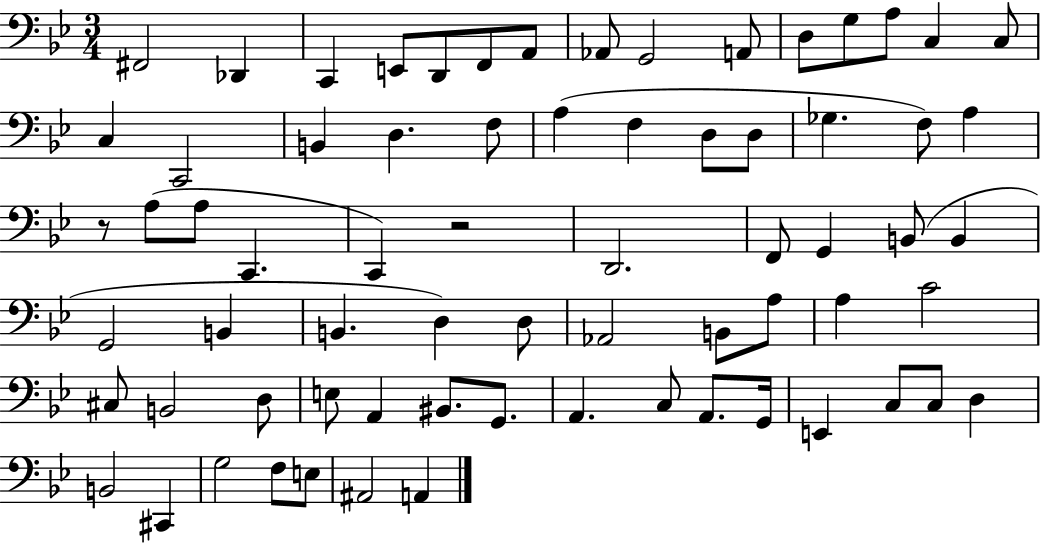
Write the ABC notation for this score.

X:1
T:
M:3/4
L:1/8
K:Bb clef=bass
^F,,4 _D,,2 | C,,2 =E,, D,, F,, A,, | _A,, G,,4 =A,, | D, G, A, C,2 C, |
C,2 C,,4 | =B,,2 D,3 F, | (A,2 F,2 D, D, | _G,3 F,) A,2 |
z (A, A, C,,3 | C,,2) z4 | D,,6 | F,, G,,2 (=B,, =B,,2 |
G,,4 =B,,2 | =B,,3 D,2) D, | _A,,4 =B,, =A, | A,2 C4 |
^C, =B,,4 D, | =E, A,,2 ^B,,3/2 G,,3/2 | A,,3 C, A,,3/2 G,,/2 | =E,,2 C, C, D,2 |
=B,,4 ^C,,2 | G,4 F, =E, | ^A,,4 =A,,2 |]